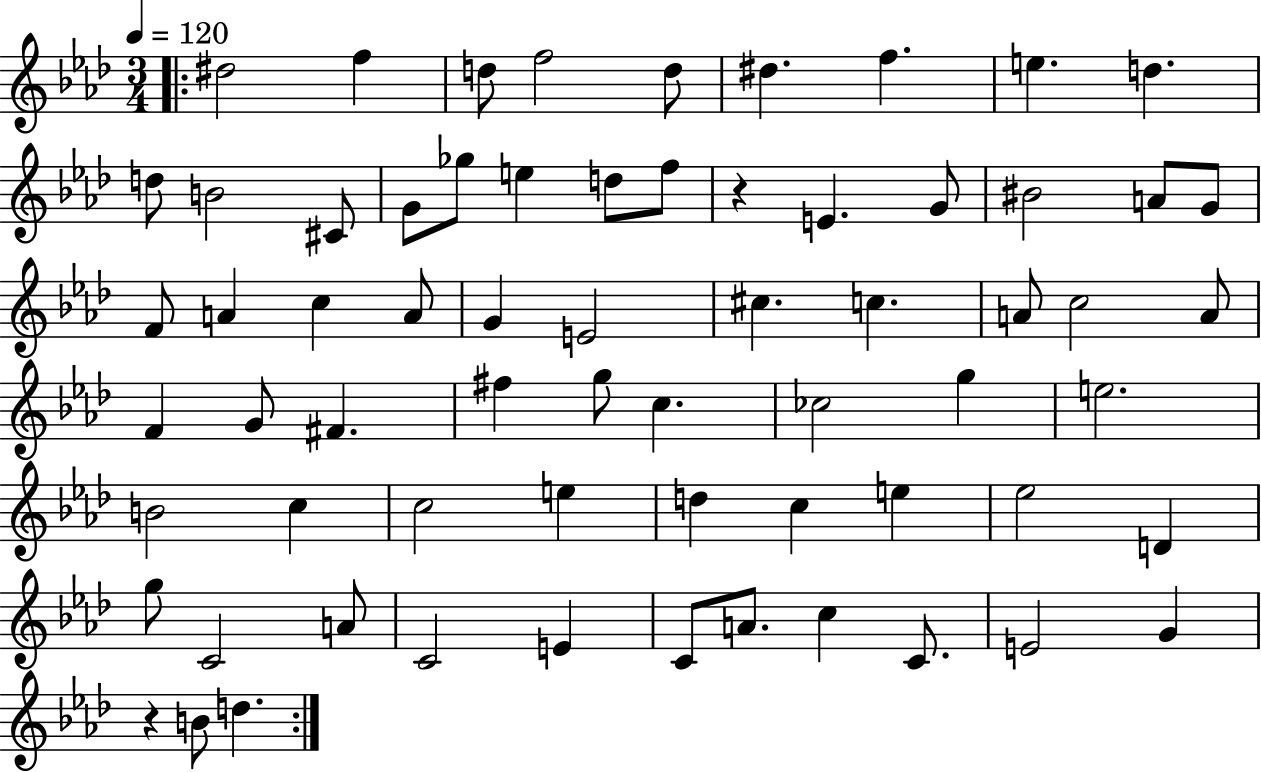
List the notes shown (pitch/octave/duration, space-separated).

D#5/h F5/q D5/e F5/h D5/e D#5/q. F5/q. E5/q. D5/q. D5/e B4/h C#4/e G4/e Gb5/e E5/q D5/e F5/e R/q E4/q. G4/e B#4/h A4/e G4/e F4/e A4/q C5/q A4/e G4/q E4/h C#5/q. C5/q. A4/e C5/h A4/e F4/q G4/e F#4/q. F#5/q G5/e C5/q. Cb5/h G5/q E5/h. B4/h C5/q C5/h E5/q D5/q C5/q E5/q Eb5/h D4/q G5/e C4/h A4/e C4/h E4/q C4/e A4/e. C5/q C4/e. E4/h G4/q R/q B4/e D5/q.